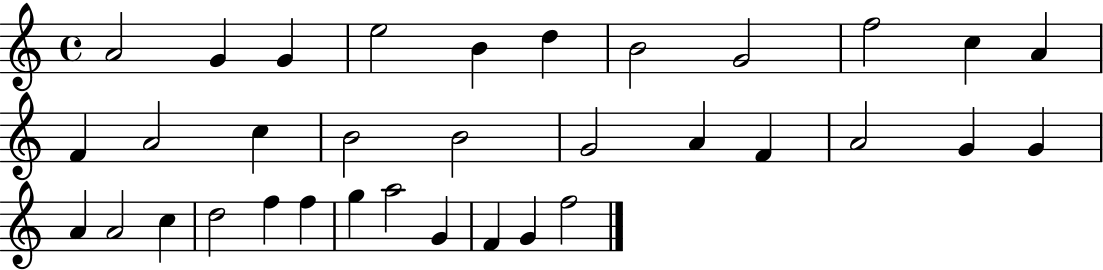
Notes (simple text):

A4/h G4/q G4/q E5/h B4/q D5/q B4/h G4/h F5/h C5/q A4/q F4/q A4/h C5/q B4/h B4/h G4/h A4/q F4/q A4/h G4/q G4/q A4/q A4/h C5/q D5/h F5/q F5/q G5/q A5/h G4/q F4/q G4/q F5/h